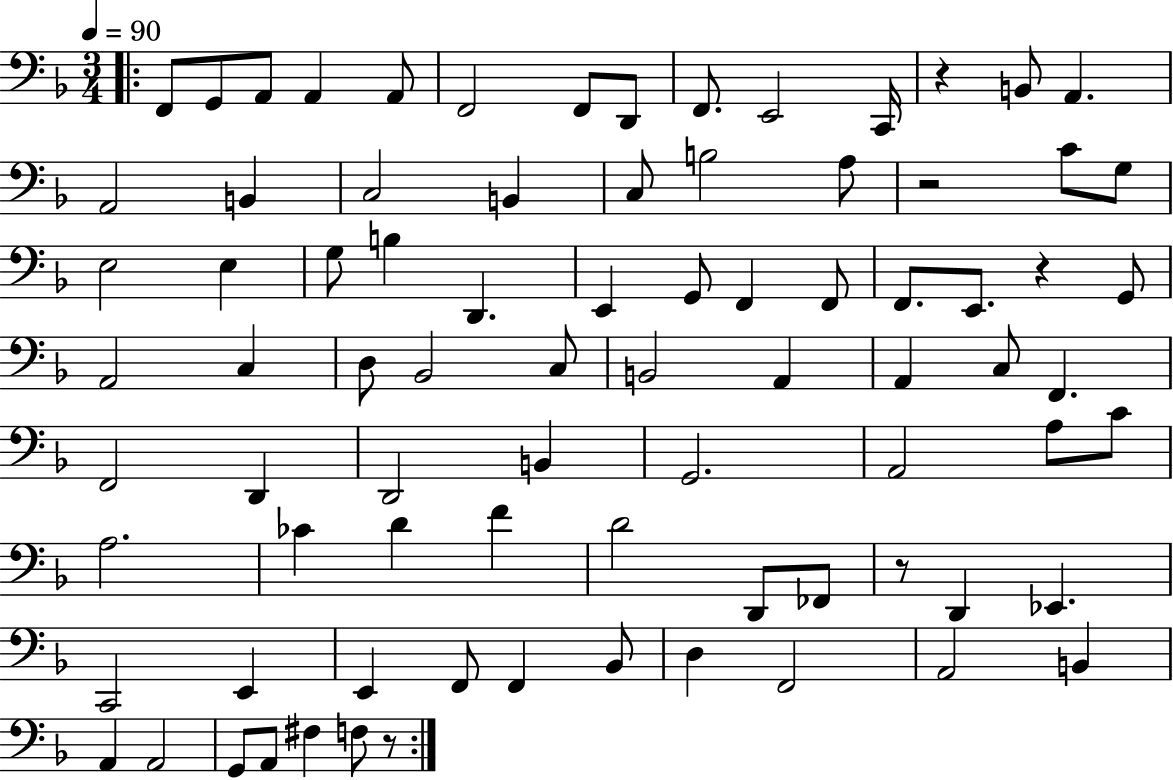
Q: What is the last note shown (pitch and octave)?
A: F3